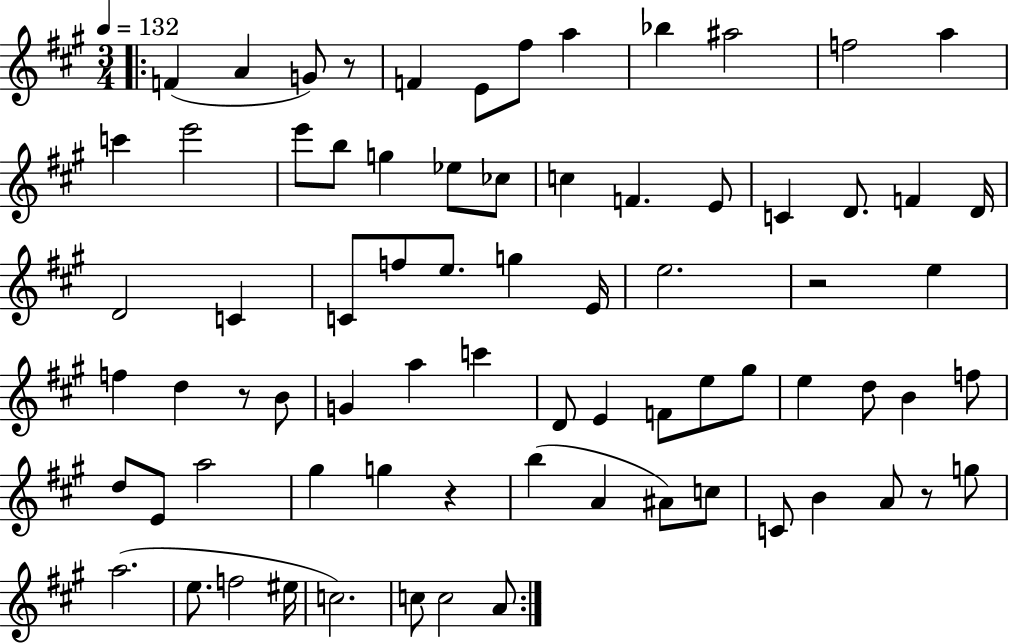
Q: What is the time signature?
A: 3/4